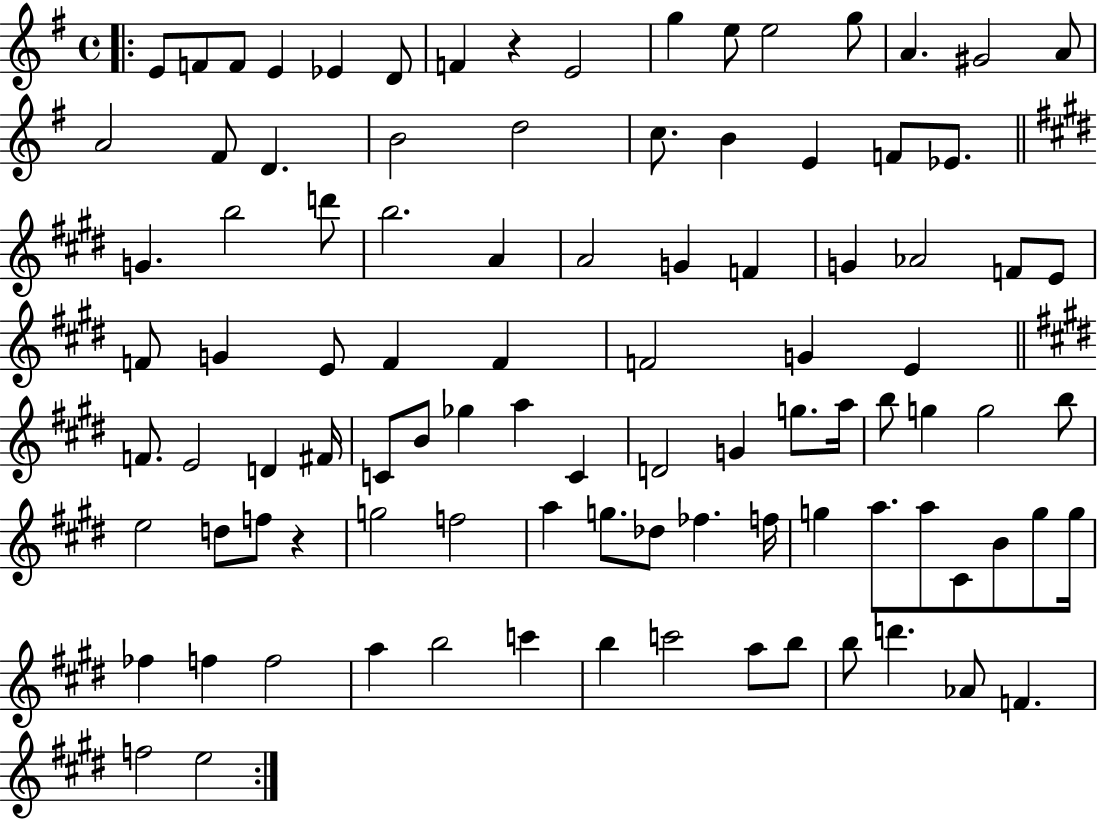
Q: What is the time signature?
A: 4/4